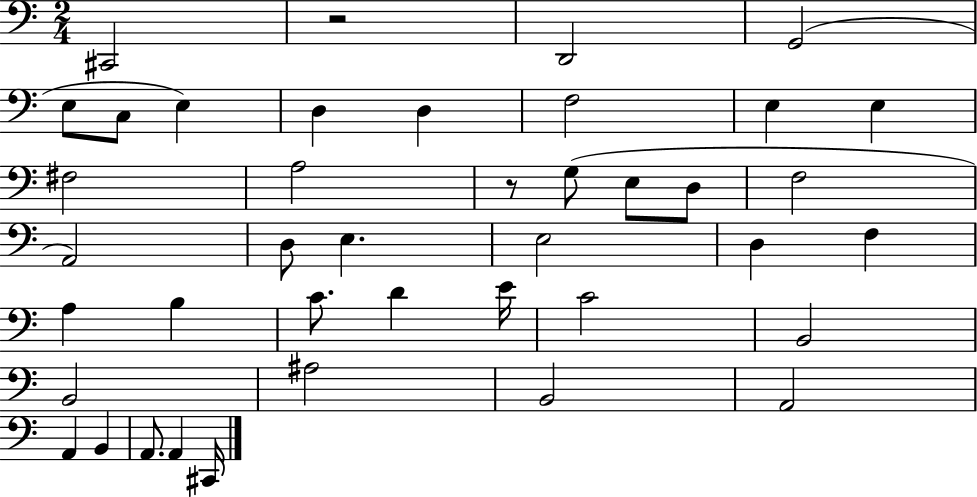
C#2/h R/h D2/h G2/h E3/e C3/e E3/q D3/q D3/q F3/h E3/q E3/q F#3/h A3/h R/e G3/e E3/e D3/e F3/h A2/h D3/e E3/q. E3/h D3/q F3/q A3/q B3/q C4/e. D4/q E4/s C4/h B2/h B2/h A#3/h B2/h A2/h A2/q B2/q A2/e. A2/q C#2/s